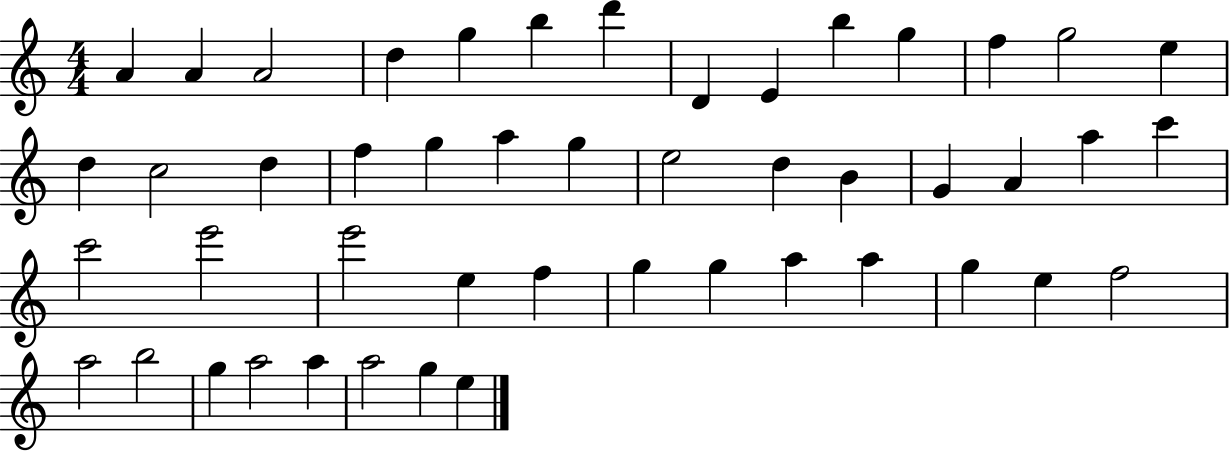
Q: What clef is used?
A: treble